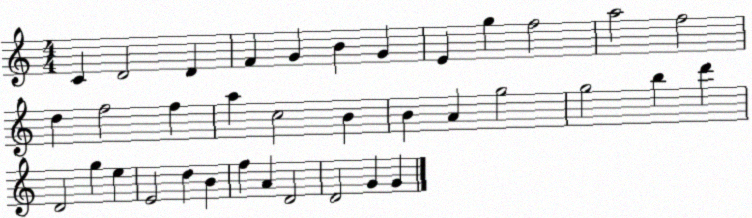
X:1
T:
M:4/4
L:1/8
K:C
C2 D4 D2 | F2 G2 B2 G2 | E2 g2 f4 | a4 f4 |
d2 f4 f2 | a2 c4 B2 | B2 A2 g4 | g4 b2 d'2 |
D4 g2 e2 | E4 d2 B2 | f2 A2 D4 | D4 G2 G2 |]